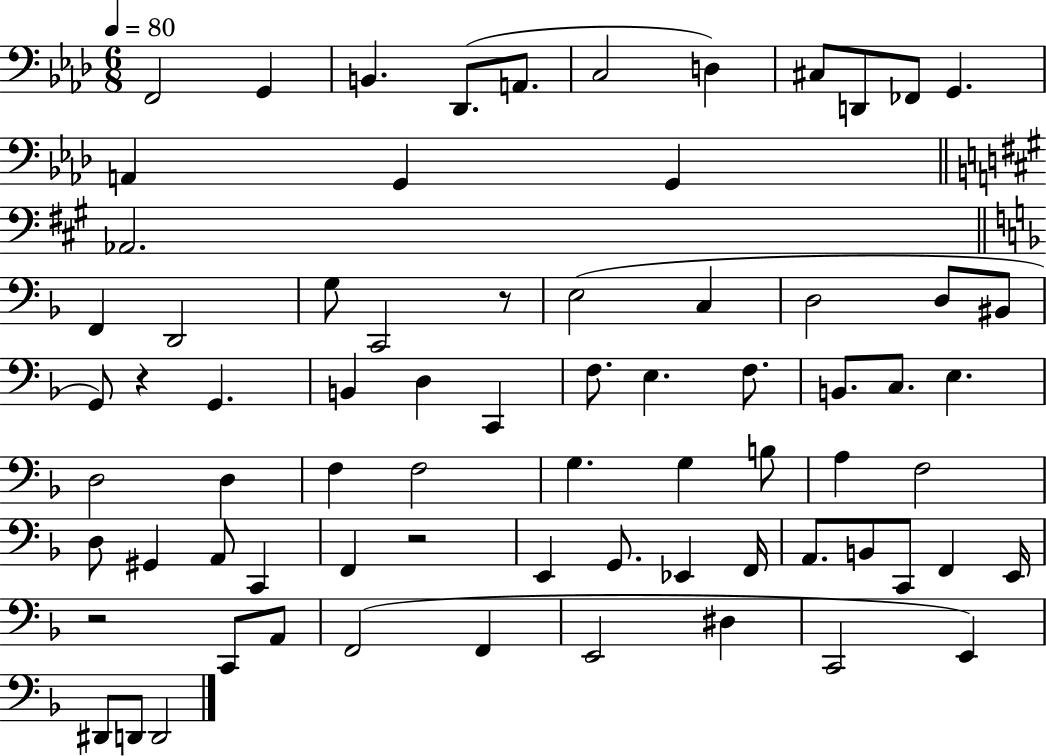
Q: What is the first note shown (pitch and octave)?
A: F2